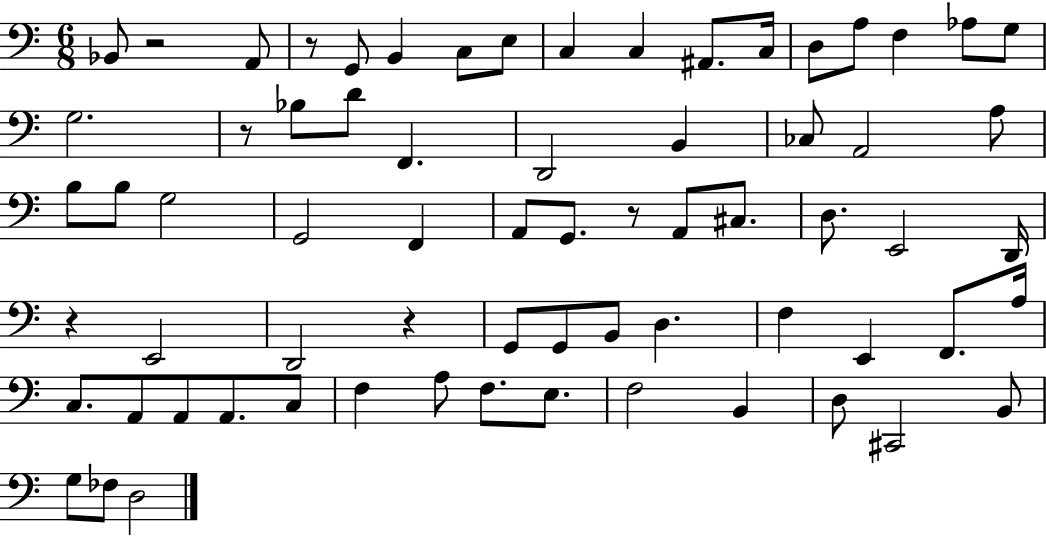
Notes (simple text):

Bb2/e R/h A2/e R/e G2/e B2/q C3/e E3/e C3/q C3/q A#2/e. C3/s D3/e A3/e F3/q Ab3/e G3/e G3/h. R/e Bb3/e D4/e F2/q. D2/h B2/q Cb3/e A2/h A3/e B3/e B3/e G3/h G2/h F2/q A2/e G2/e. R/e A2/e C#3/e. D3/e. E2/h D2/s R/q E2/h D2/h R/q G2/e G2/e B2/e D3/q. F3/q E2/q F2/e. A3/s C3/e. A2/e A2/e A2/e. C3/e F3/q A3/e F3/e. E3/e. F3/h B2/q D3/e C#2/h B2/e G3/e Fb3/e D3/h